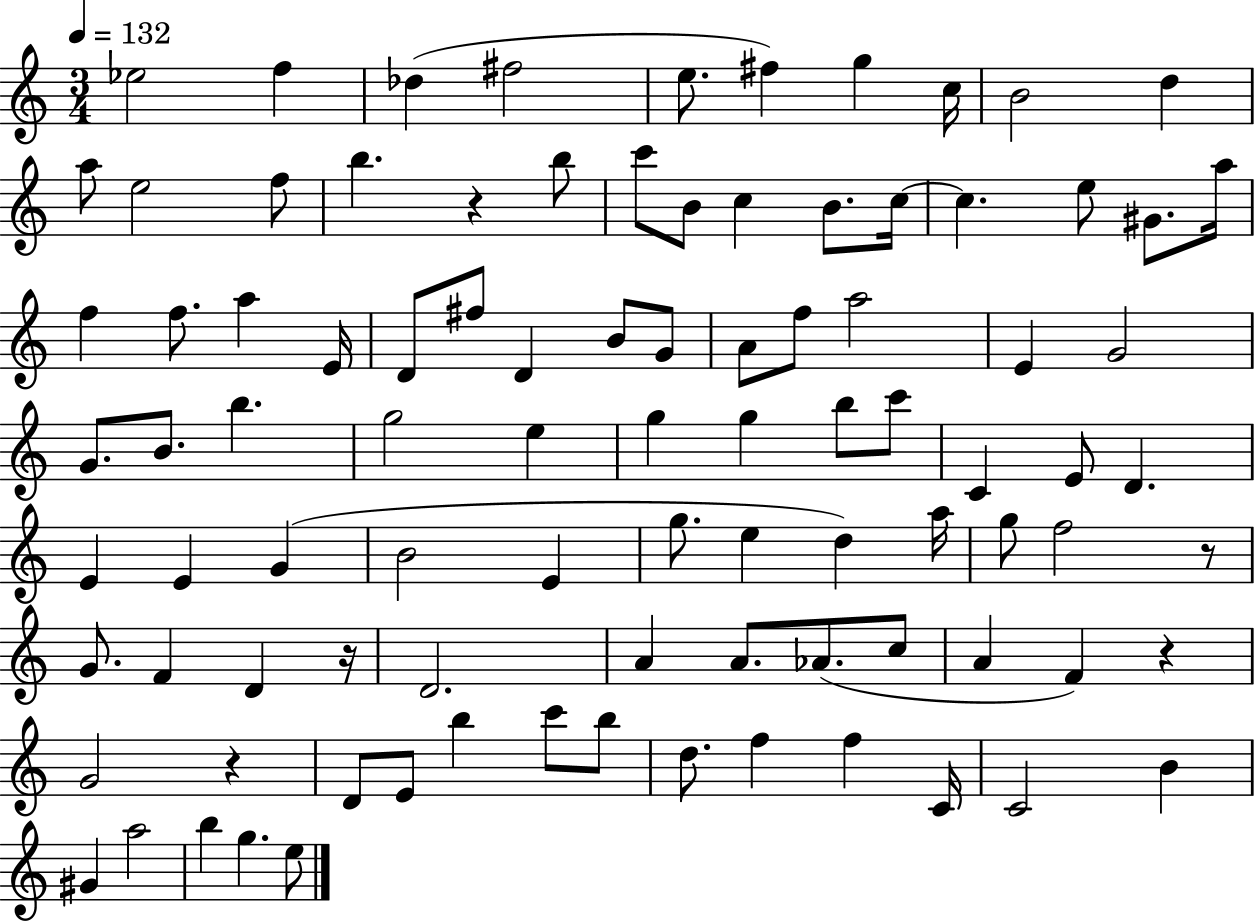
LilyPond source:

{
  \clef treble
  \numericTimeSignature
  \time 3/4
  \key c \major
  \tempo 4 = 132
  ees''2 f''4 | des''4( fis''2 | e''8. fis''4) g''4 c''16 | b'2 d''4 | \break a''8 e''2 f''8 | b''4. r4 b''8 | c'''8 b'8 c''4 b'8. c''16~ | c''4. e''8 gis'8. a''16 | \break f''4 f''8. a''4 e'16 | d'8 fis''8 d'4 b'8 g'8 | a'8 f''8 a''2 | e'4 g'2 | \break g'8. b'8. b''4. | g''2 e''4 | g''4 g''4 b''8 c'''8 | c'4 e'8 d'4. | \break e'4 e'4 g'4( | b'2 e'4 | g''8. e''4 d''4) a''16 | g''8 f''2 r8 | \break g'8. f'4 d'4 r16 | d'2. | a'4 a'8. aes'8.( c''8 | a'4 f'4) r4 | \break g'2 r4 | d'8 e'8 b''4 c'''8 b''8 | d''8. f''4 f''4 c'16 | c'2 b'4 | \break gis'4 a''2 | b''4 g''4. e''8 | \bar "|."
}